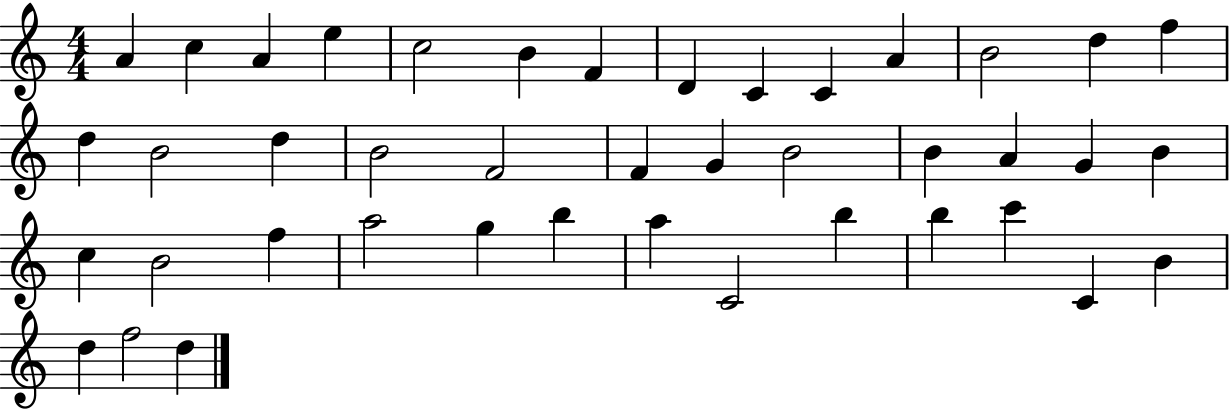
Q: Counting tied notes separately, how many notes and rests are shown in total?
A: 42